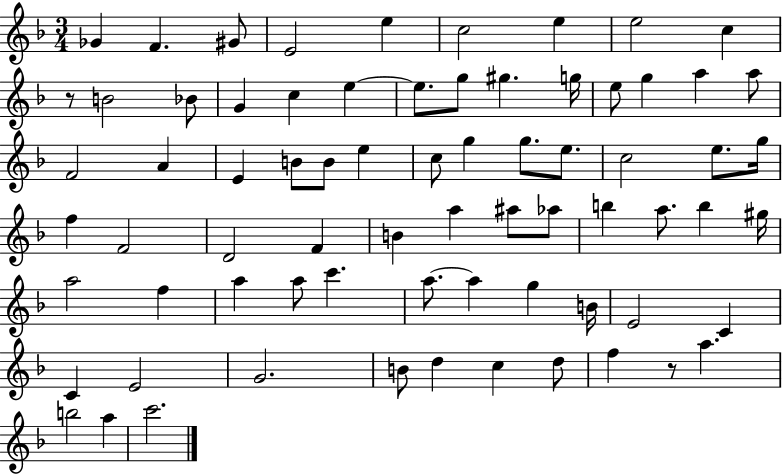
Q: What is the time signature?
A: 3/4